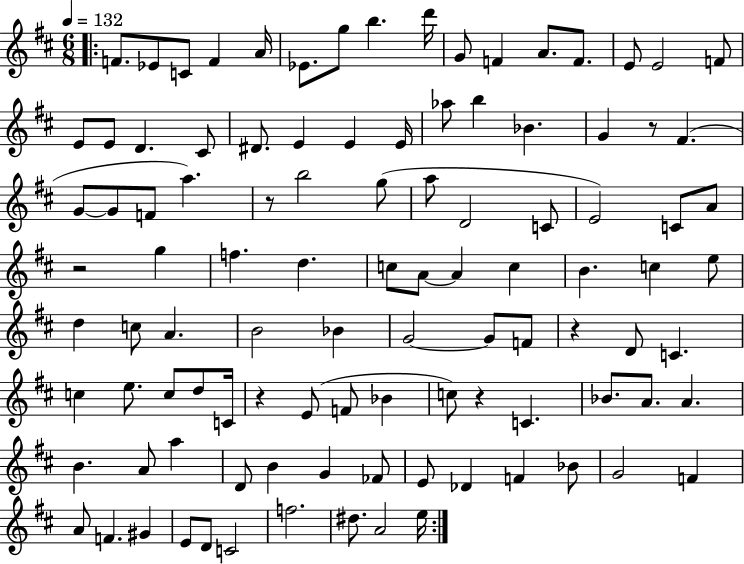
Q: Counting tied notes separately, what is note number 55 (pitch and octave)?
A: B4